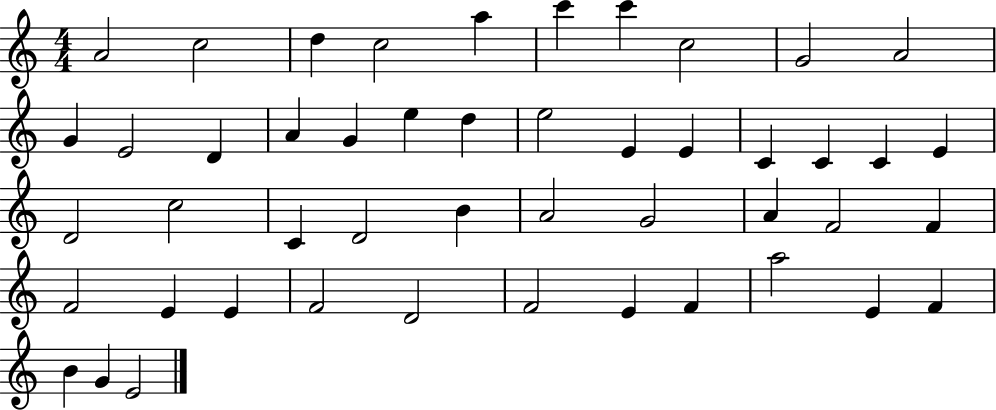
X:1
T:
M:4/4
L:1/8
K:C
A4 c4 | d2 c4 a2 | c'2 c'2 c4 | G4 A4 |
G2 E4 D2 | A2 G2 e2 d2 | e4 E2 E2 | C2 C2 C2 E2 |
D4 c4 | C2 D4 B2 | A4 G4 | A2 F4 F2 |
F4 E2 E2 | F4 D4 | F4 E2 F2 | a4 E2 F2 |
B2 G2 E4 |]